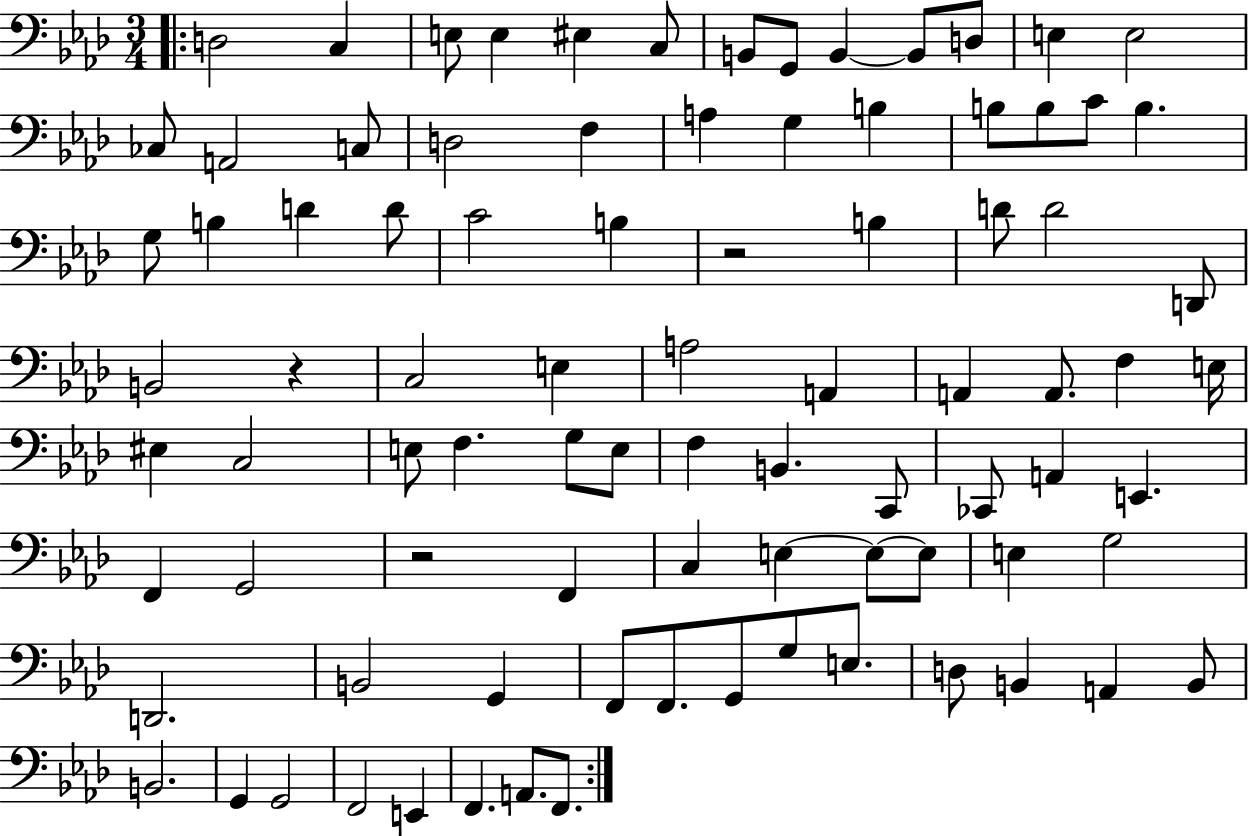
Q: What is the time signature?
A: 3/4